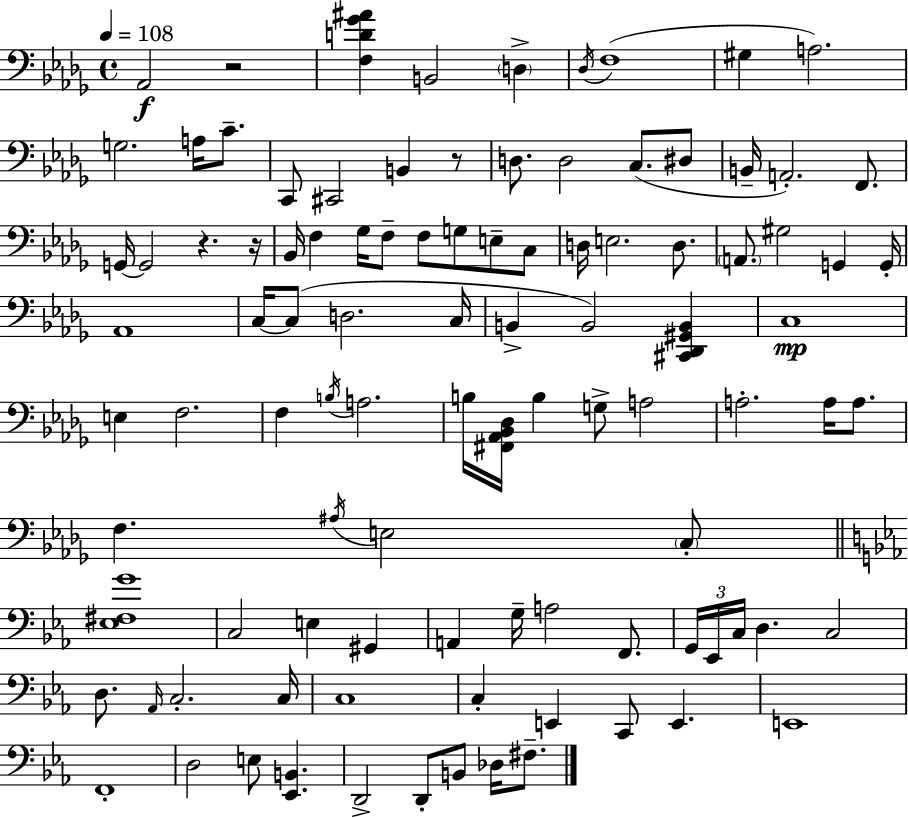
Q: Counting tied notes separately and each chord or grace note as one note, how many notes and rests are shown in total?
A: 100